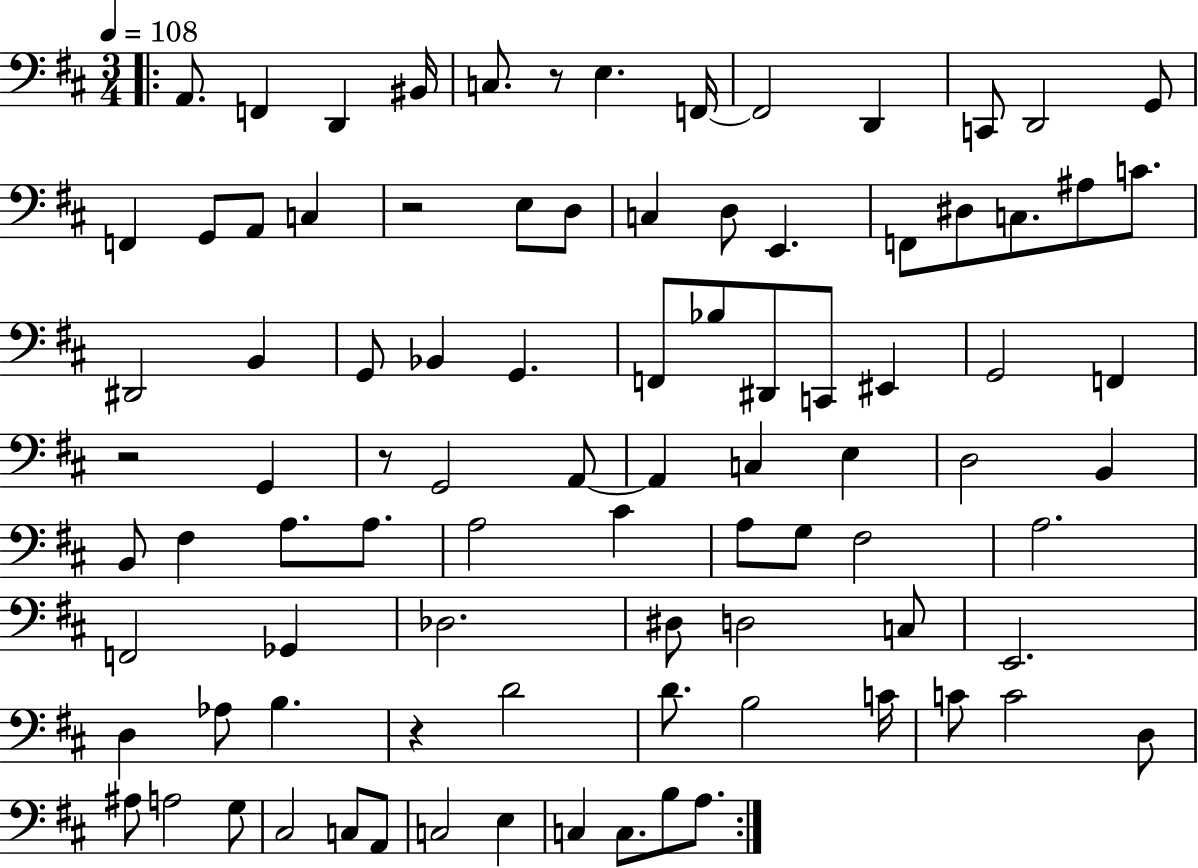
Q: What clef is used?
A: bass